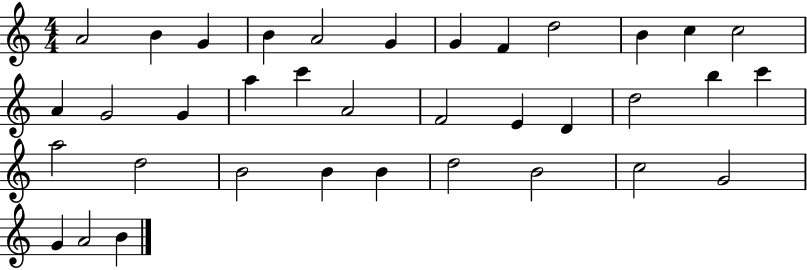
{
  \clef treble
  \numericTimeSignature
  \time 4/4
  \key c \major
  a'2 b'4 g'4 | b'4 a'2 g'4 | g'4 f'4 d''2 | b'4 c''4 c''2 | \break a'4 g'2 g'4 | a''4 c'''4 a'2 | f'2 e'4 d'4 | d''2 b''4 c'''4 | \break a''2 d''2 | b'2 b'4 b'4 | d''2 b'2 | c''2 g'2 | \break g'4 a'2 b'4 | \bar "|."
}